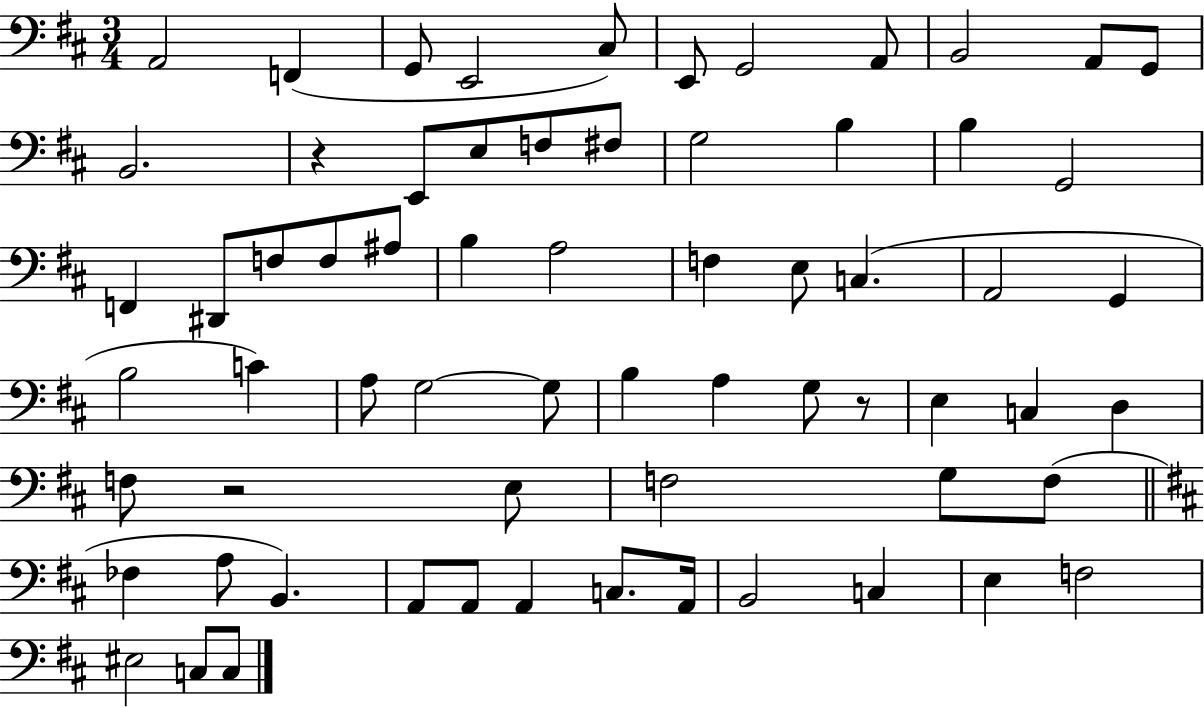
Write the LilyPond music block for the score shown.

{
  \clef bass
  \numericTimeSignature
  \time 3/4
  \key d \major
  a,2 f,4( | g,8 e,2 cis8) | e,8 g,2 a,8 | b,2 a,8 g,8 | \break b,2. | r4 e,8 e8 f8 fis8 | g2 b4 | b4 g,2 | \break f,4 dis,8 f8 f8 ais8 | b4 a2 | f4 e8 c4.( | a,2 g,4 | \break b2 c'4) | a8 g2~ g8 | b4 a4 g8 r8 | e4 c4 d4 | \break f8 r2 e8 | f2 g8 f8( | \bar "||" \break \key d \major fes4 a8 b,4.) | a,8 a,8 a,4 c8. a,16 | b,2 c4 | e4 f2 | \break eis2 c8 c8 | \bar "|."
}